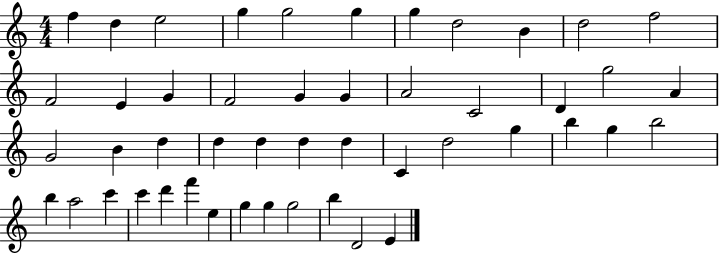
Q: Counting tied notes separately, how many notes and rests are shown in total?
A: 48